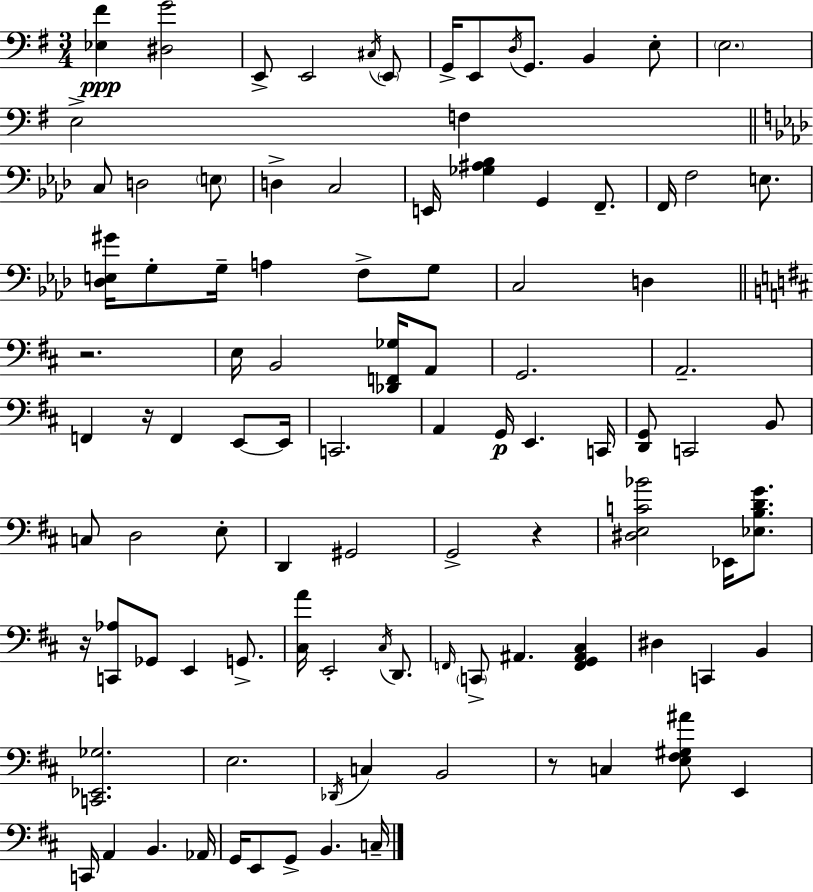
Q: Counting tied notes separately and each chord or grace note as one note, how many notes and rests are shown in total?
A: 99